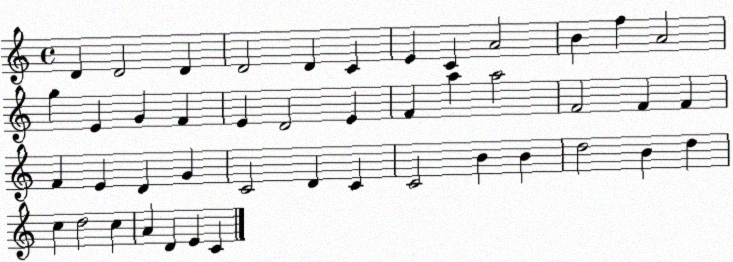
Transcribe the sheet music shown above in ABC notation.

X:1
T:
M:C
L:1/8
K:C
D2 D4 D2 | D4 D2 C2 | E2 C2 A4 | B2 f2 A4 |
g2 E2 G2 F2 | E2 D4 E2 | F2 a2 a4 | F4 F2 F2 |
F2 E2 D2 G2 | C4 D2 C2 | C4 B2 B2 | d4 B2 d2 |
c2 d4 c2 | A2 D2 E2 C2 |]